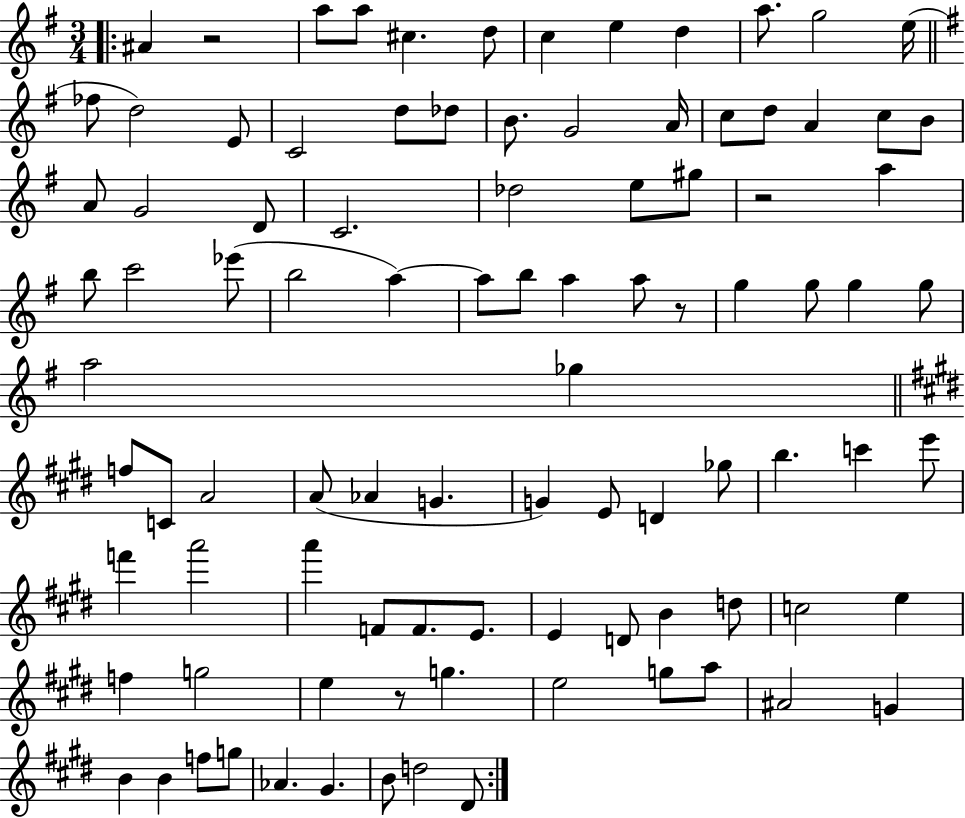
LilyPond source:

{
  \clef treble
  \numericTimeSignature
  \time 3/4
  \key g \major
  \repeat volta 2 { \bar ".|:" ais'4 r2 | a''8 a''8 cis''4. d''8 | c''4 e''4 d''4 | a''8. g''2 e''16( | \break \bar "||" \break \key g \major fes''8 d''2) e'8 | c'2 d''8 des''8 | b'8. g'2 a'16 | c''8 d''8 a'4 c''8 b'8 | \break a'8 g'2 d'8 | c'2. | des''2 e''8 gis''8 | r2 a''4 | \break b''8 c'''2 ees'''8( | b''2 a''4~) | a''8 b''8 a''4 a''8 r8 | g''4 g''8 g''4 g''8 | \break a''2 ges''4 | \bar "||" \break \key e \major f''8 c'8 a'2 | a'8( aes'4 g'4. | g'4) e'8 d'4 ges''8 | b''4. c'''4 e'''8 | \break f'''4 a'''2 | a'''4 f'8 f'8. e'8. | e'4 d'8 b'4 d''8 | c''2 e''4 | \break f''4 g''2 | e''4 r8 g''4. | e''2 g''8 a''8 | ais'2 g'4 | \break b'4 b'4 f''8 g''8 | aes'4. gis'4. | b'8 d''2 dis'8 | }
}